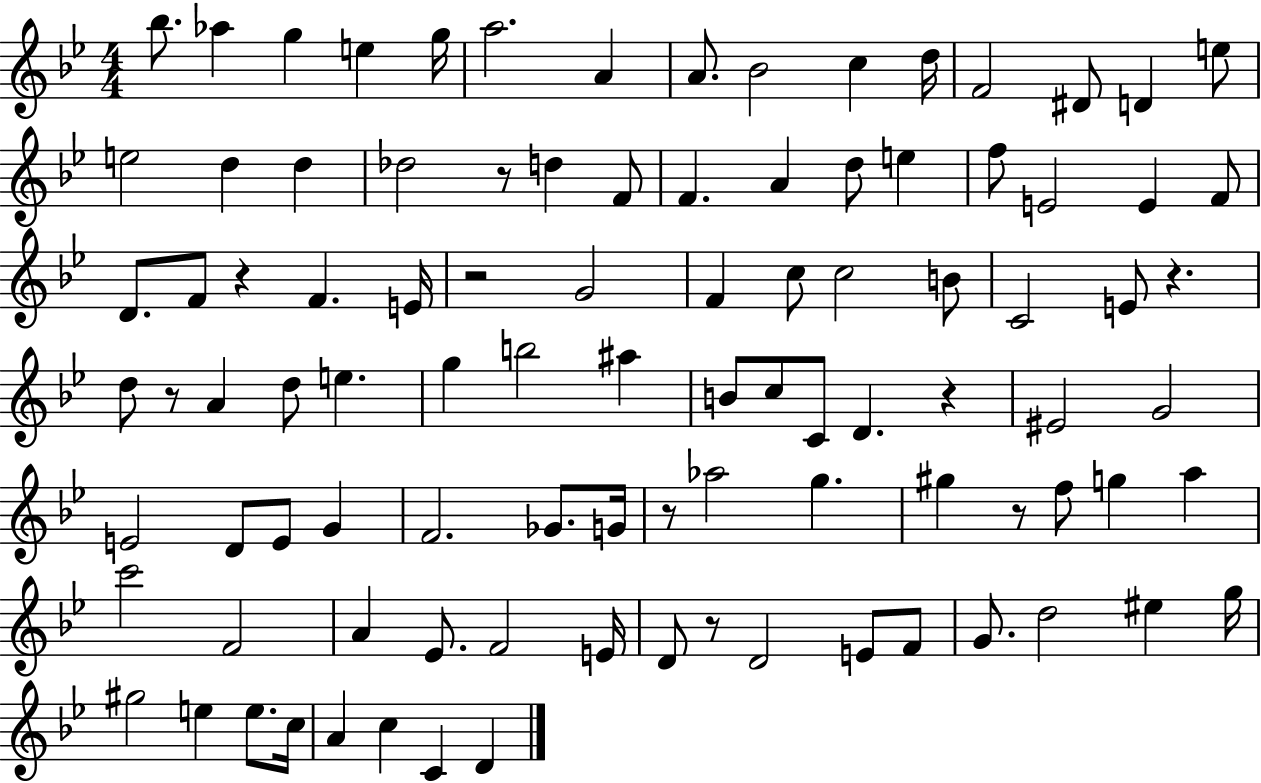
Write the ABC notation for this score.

X:1
T:
M:4/4
L:1/8
K:Bb
b3/2 _a2 g2 =e2 g/2 | a6 A2 | A3/2 B4 c2 d/2 | F4 ^D =D2 =e |
=e4 d2 d2 | _d4 z =d2 F | F3 A2 d =e2 | f =E4 =E2 F |
D3/2 F z2 F3 =E/2 | z4 G4 | F2 c c4 =B | C4 =E z3 |
d z A2 d =e3 | g2 =b4 ^a2 | =B c C D3 z2 | ^E4 G4 |
=E4 D =E G2 | F6 _G3/2 =G/2 | z _a4 g3 | ^g2 z f =g2 a2 |
c'4 F4 | A2 E3/2 F4 =E/2 | D z D4 =E F | G3/2 d4 ^e2 g/2 |
^g4 =e2 =e3/2 c/2 | A2 c2 C2 D2 |]